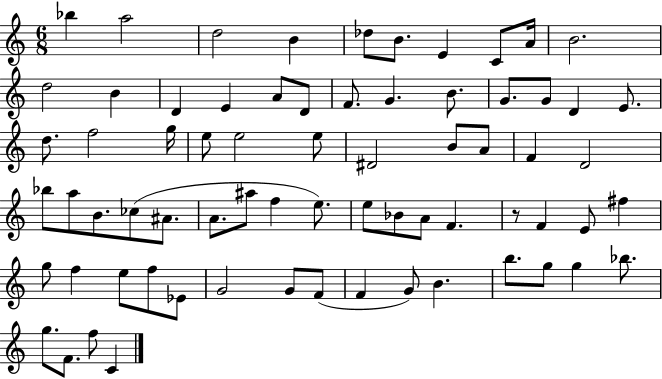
Bb5/q A5/h D5/h B4/q Db5/e B4/e. E4/q C4/e A4/s B4/h. D5/h B4/q D4/q E4/q A4/e D4/e F4/e. G4/q. B4/e. G4/e. G4/e D4/q E4/e. D5/e. F5/h G5/s E5/e E5/h E5/e D#4/h B4/e A4/e F4/q D4/h Bb5/e A5/e B4/e. Cb5/e A#4/e. A4/e. A#5/e F5/q E5/e. E5/e Bb4/e A4/e F4/q. R/e F4/q E4/e F#5/q G5/e F5/q E5/e F5/e Eb4/e G4/h G4/e F4/e F4/q G4/e B4/q. B5/e. G5/e G5/q Bb5/e. G5/e. F4/e. F5/e C4/q